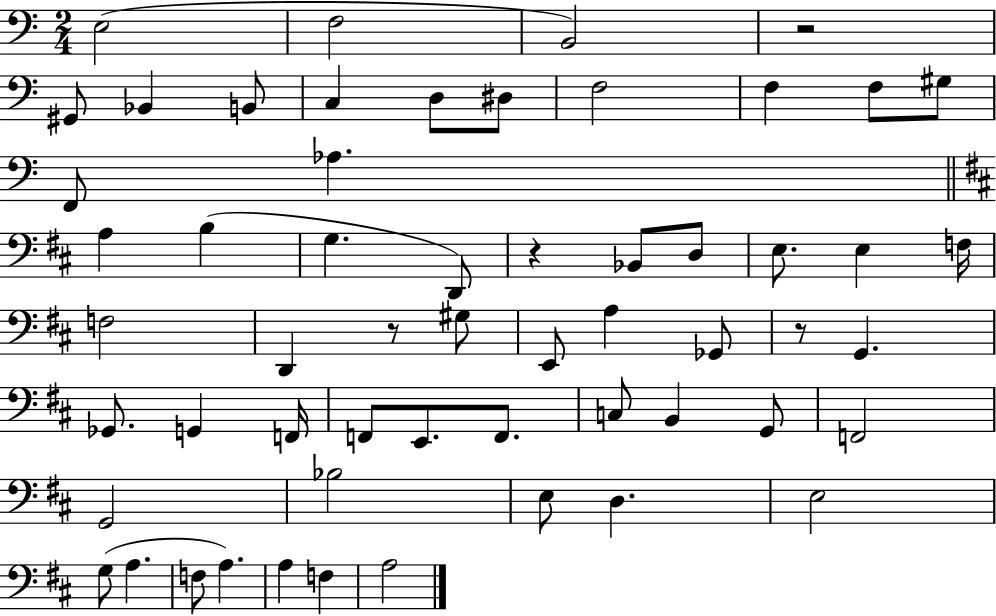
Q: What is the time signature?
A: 2/4